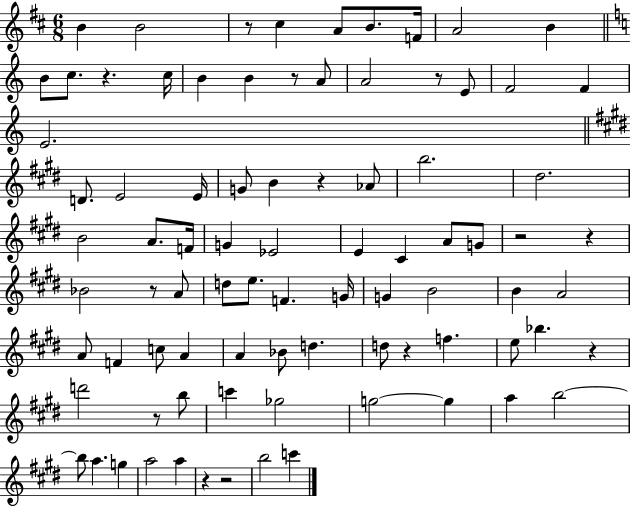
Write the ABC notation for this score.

X:1
T:
M:6/8
L:1/8
K:D
B2 B4 | z c2 A B3/2 =F/2 | A4 B2 ||
K:C
B c3/2 z3 c/2 | B2 B2 z A | A4 z E | F4 F2 |
E6 ||
K:E
=D3/2 E4 E/2 | =G B2 z2 _A | b6 | d6 |
B4 A3/2 =F/2 | =G2 _E4 | E2 C2 A =G | z4 z2 |
_B4 z A | =d e3/2 =F3 =G/2 | =G2 B4 | B2 A4 |
A =F2 =c A2 | A2 _B =d3 | =d z2 =f3 | e _b3 z2 |
=d'4 z b | =c'2 _g4 | =g4- =g2 | a2 b4- |
b a3 =g2 | a4 a2 | z2 z4 | b4 =c'2 |]